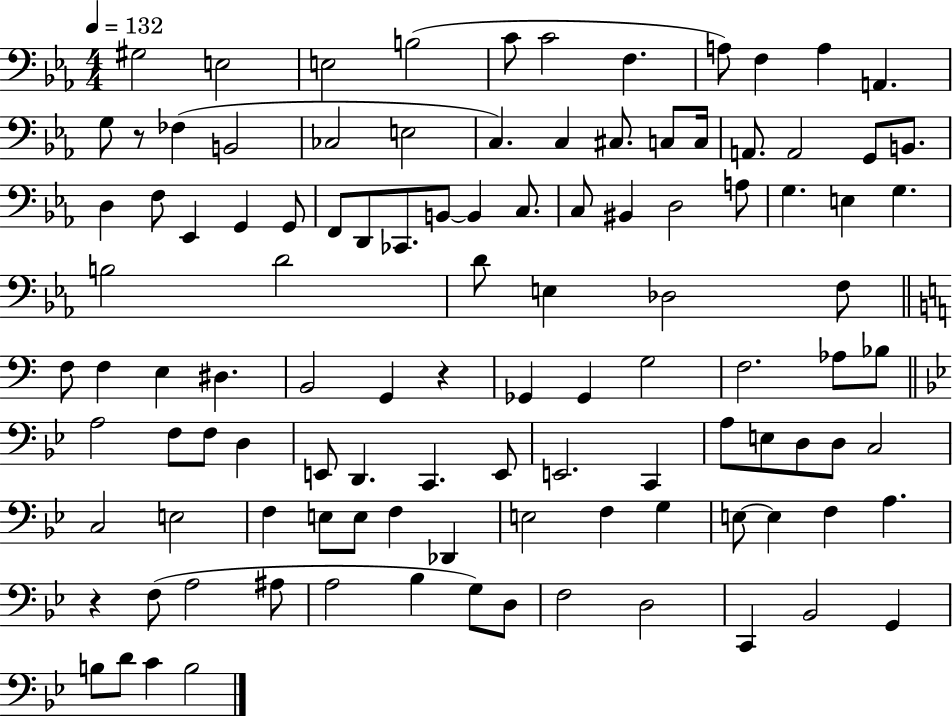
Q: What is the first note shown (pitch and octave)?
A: G#3